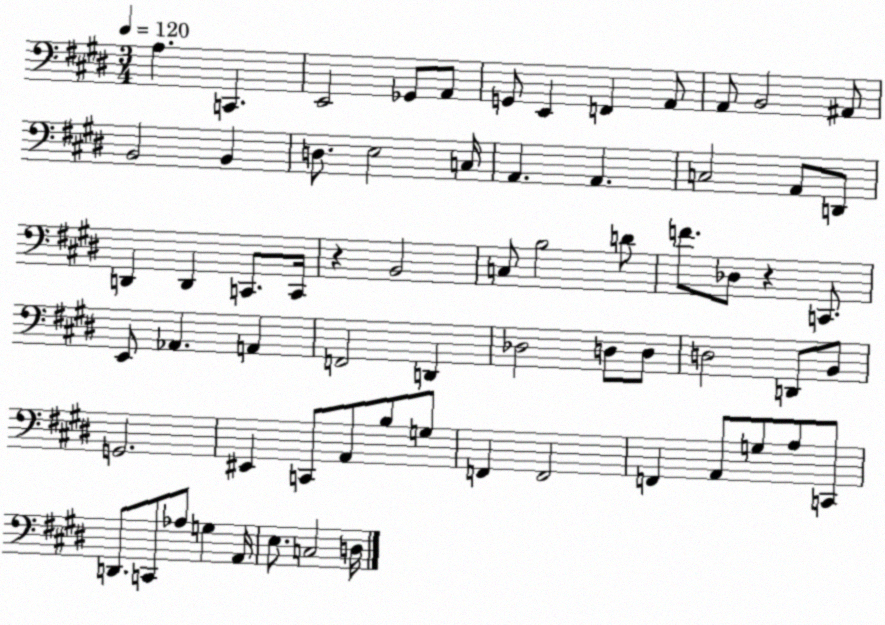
X:1
T:
M:3/4
L:1/8
Q:1/4=120
K:E clef=bass
A,3 =C,,3 | E,,4 _G,, A,, | =G,, E,,2 =F,,2 A,, | A,, B,,4 ^A,, |
B,,4 B,,2 | =D,3/2 E,4 =C,/2 | A,,3 A,,3 | =C,4 A,, =D,, |
=D,,2 =D,,2 =C,,3/2 =C,,/2 | z2 B,,4 | =C, B,4 =D | =F3/2 _D, z2 =C,,3/2 |
E,, _A,,3 =A,,2 | =F,,4 =D,,2 | _D,4 =D, =D, | =D,4 =D,, B,, |
=G,,6 | ^E,,2 =C,, A,, B, =G, | =F,,2 =F,,4 | =F,,2 A,, =G, A, =C,, |
=D,,3/2 =C,, _A, =G,2 =A,,/2 | E,3/2 =C,4 =D,/2 |]